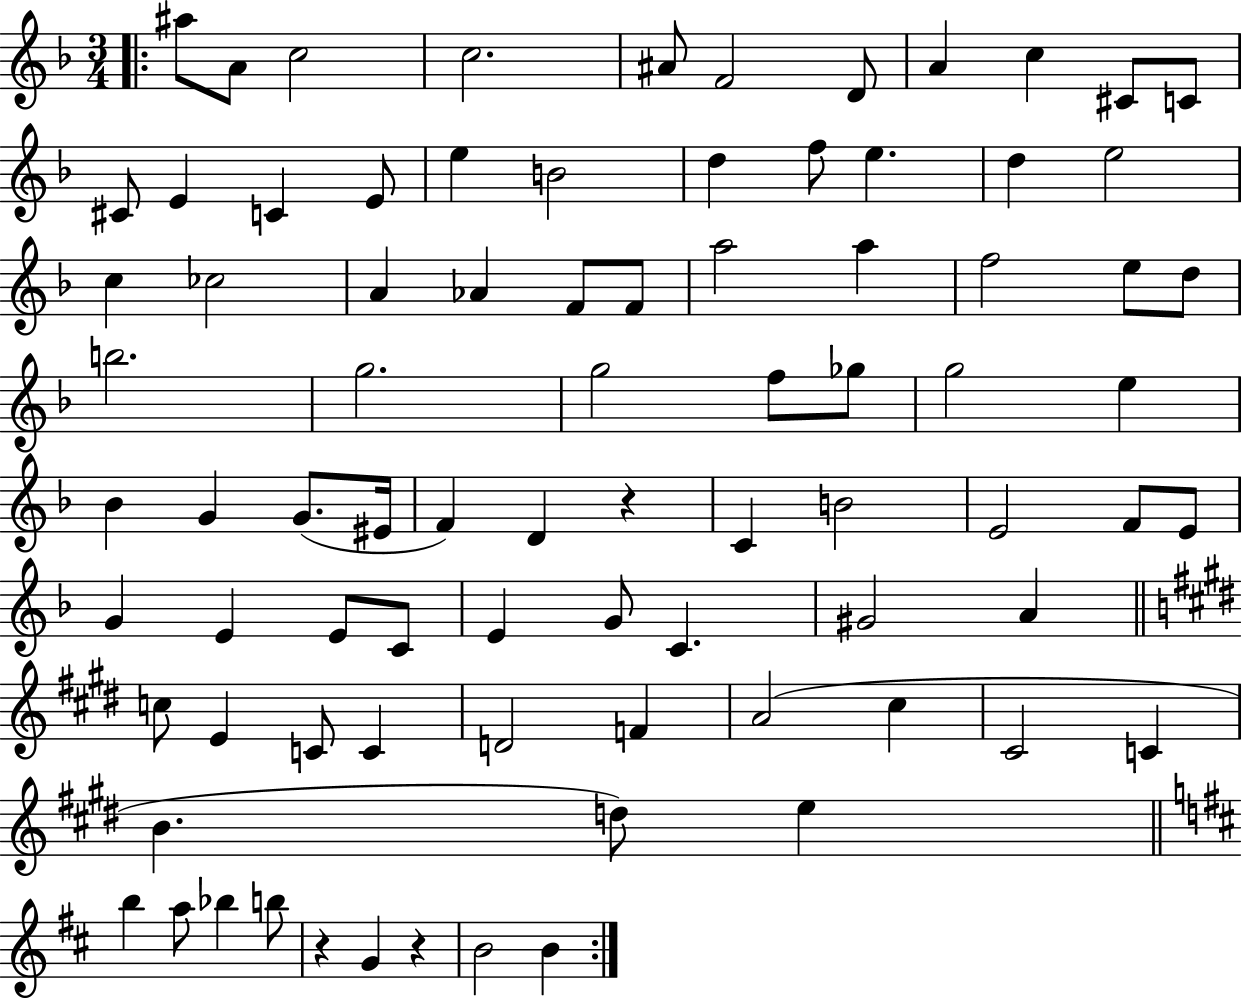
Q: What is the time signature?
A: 3/4